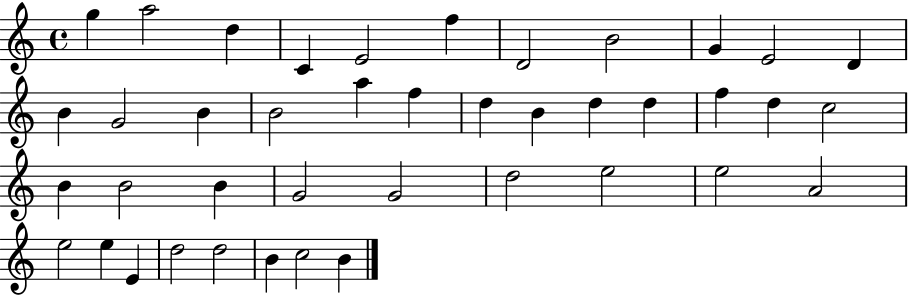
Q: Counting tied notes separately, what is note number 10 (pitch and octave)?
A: E4